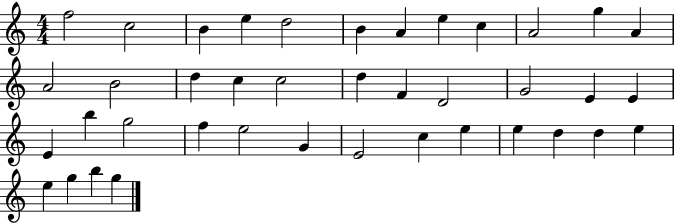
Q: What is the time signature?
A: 4/4